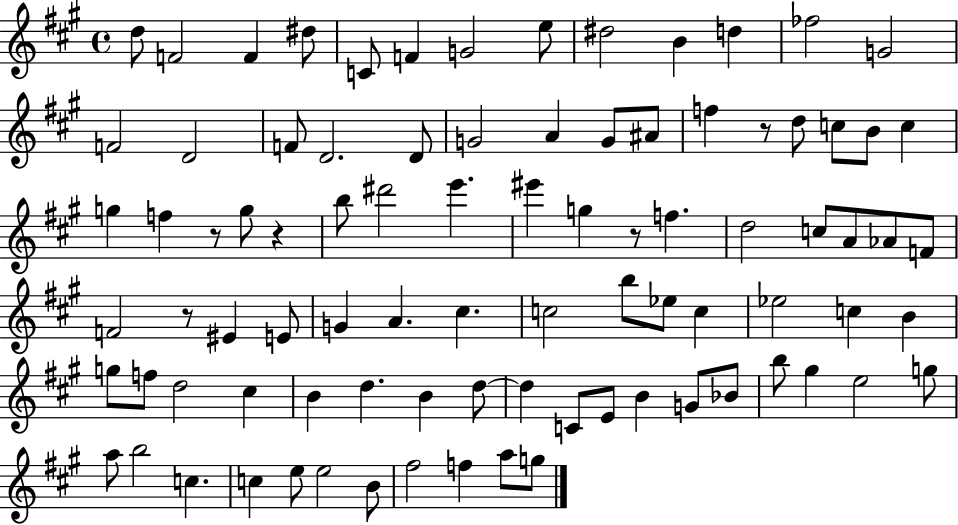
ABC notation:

X:1
T:
M:C
L:1/8
K:A
d =F4 =F2 ^d | =C =F2 =G4 e | ^d4 B2 =d2 | _f4 =G4 |
=F4 D4 | =F D6 D | =G4 A2 =G ^A | =f2 z d =c B =c2 |
=g2 =f2 z =g z2 | b ^d'4 e'3 | ^e'2 =g2 z =f3 | d4 =c A _A =F |
=F4 z ^E2 =E | =G2 A3 c3 | =c4 b _e =c2 | _e4 =c2 B2 |
=g =f d4 c2 | B2 d3 B2 d- | d2 =C E B2 =G _B | b g2 e4 =g |
a b4 =c3 | =c2 e e4 B | f4 =f2 a =g |]